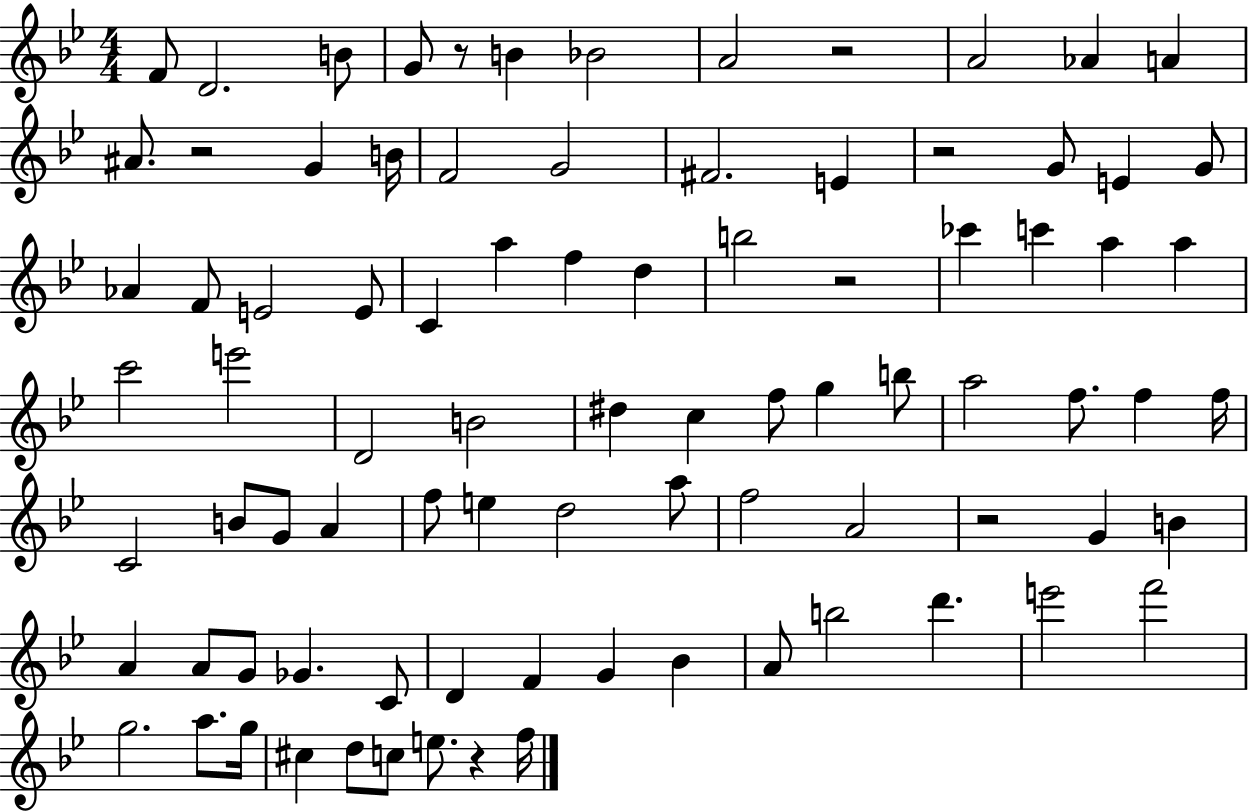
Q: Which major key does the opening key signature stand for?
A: Bb major